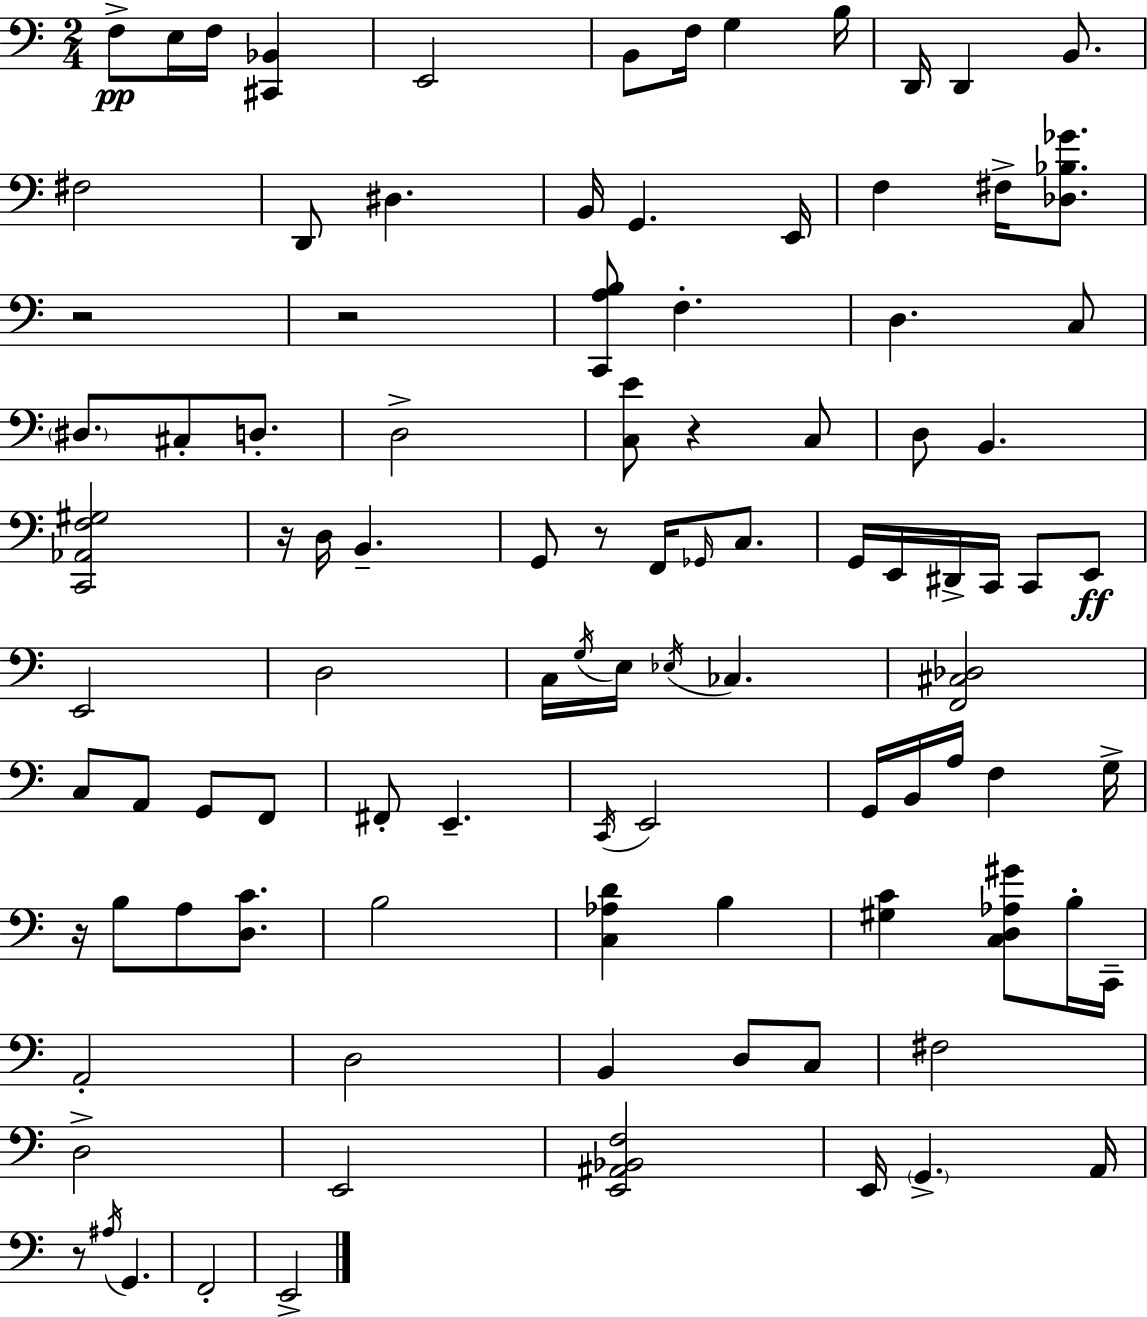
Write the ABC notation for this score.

X:1
T:
M:2/4
L:1/8
K:C clef=bass
!pp!!accent!F, E,/2 F,/2 [^C,,_B,,]2 | E,,4 | B,, F,/2 G,2 B,/2 | D,,/2 D,,2 B,,3/2 |
^F,4 | D,, ^D,3 | B,,/2 G,,3 E,,/2 | F,2 !accent!^F,/2 [_D,_B,_G]3/2 |
z4 | z4 | [C,,A,B,] .F,3 | D,3 C, |
^D,3/2 .^C, .=D,3/2 | !accent!D,4 | [C,E] z2 C, | D, B,,3 |
[C,,_A,,F,^G,]4 | z/2 D,/2 !tenuto!B,,3 | G,, z F,,/2 {_G,,/2} C,3/2 | G,,/2 E,,/2 !accent!^D,,/2 C,,/2 C,, !ff!E,, |
E,,4 | D,4 | C,/2 {/G,/2} E,/2 {/_E,/2} _C,3 | [F,,^C,_D,]4 |
C, A,, G,, F,, | .^F,, !tenuto!E,,3 | {/C,,/2} E,,4 | G,,/2 B,,/2 A,/2 F,2 !accent!G,/2 |
z/2 B, A, [D,C]3/2 | B,4 | [C,_A,D]2 B,2 | [^G,C]2 [C,D,_A,^G] .B,/2 !tenuto!C,,/2 |
.A,,4 | D,4 | B,,2 D, C, | ^F,4 |
!accent!D,4 | E,,4 | [E,,^A,,_B,,F,]4 | E,,/2 !accent!G,,3 A,,/2 |
z {/^A,/2} G,,3 | .F,,4 | !accent!E,,4 |]